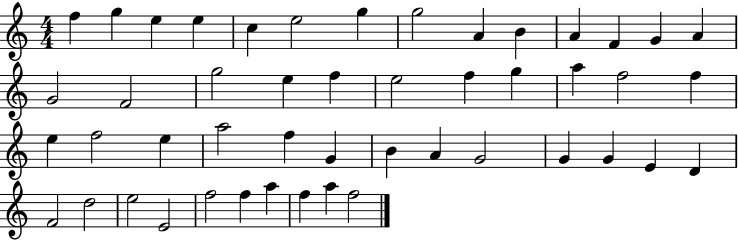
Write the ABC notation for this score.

X:1
T:
M:4/4
L:1/8
K:C
f2 g2 e2 e2 | c2 e4 g2 | g4 A2 B2 | A2 F2 G2 A2 |
G4 F4 | g4 e2 f2 | e4 f2 g2 | a2 f4 f2 |
e2 f4 e2 | a4 f2 G2 | B2 A2 G4 | G2 G2 E2 D2 |
F4 d4 | e4 E4 | f4 f2 a2 | f2 a2 f4 |]